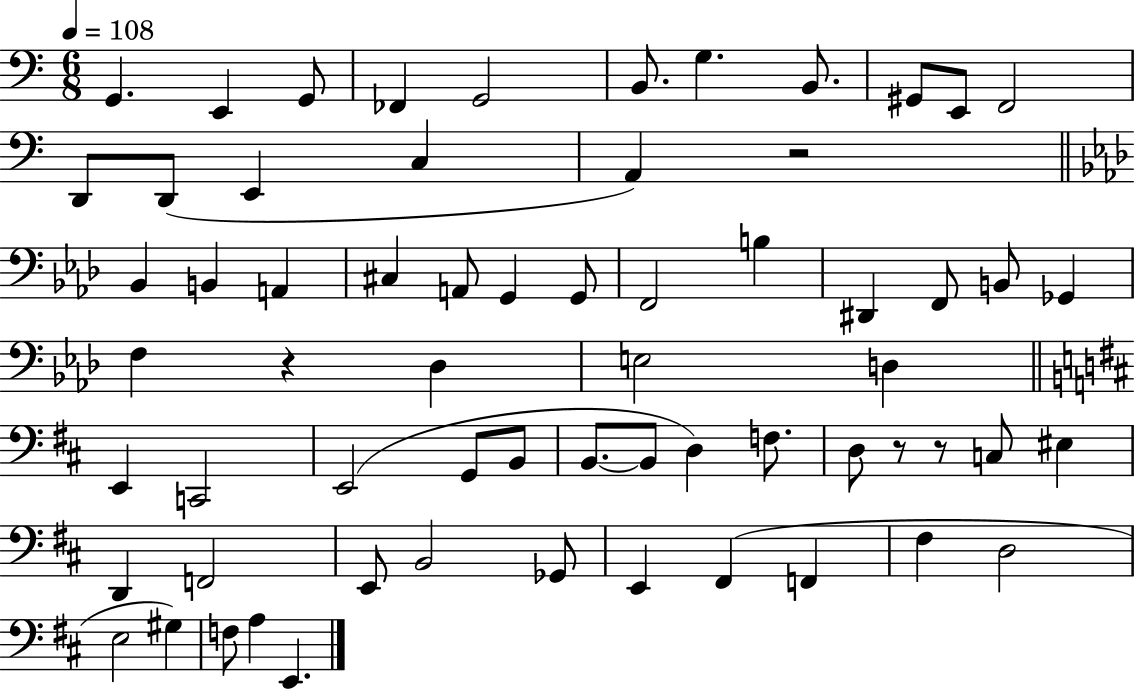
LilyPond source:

{
  \clef bass
  \numericTimeSignature
  \time 6/8
  \key c \major
  \tempo 4 = 108
  g,4. e,4 g,8 | fes,4 g,2 | b,8. g4. b,8. | gis,8 e,8 f,2 | \break d,8 d,8( e,4 c4 | a,4) r2 | \bar "||" \break \key aes \major bes,4 b,4 a,4 | cis4 a,8 g,4 g,8 | f,2 b4 | dis,4 f,8 b,8 ges,4 | \break f4 r4 des4 | e2 d4 | \bar "||" \break \key d \major e,4 c,2 | e,2( g,8 b,8 | b,8.~ b,8 d4) f8. | d8 r8 r8 c8 eis4 | \break d,4 f,2 | e,8 b,2 ges,8 | e,4 fis,4( f,4 | fis4 d2 | \break e2 gis4) | f8 a4 e,4. | \bar "|."
}